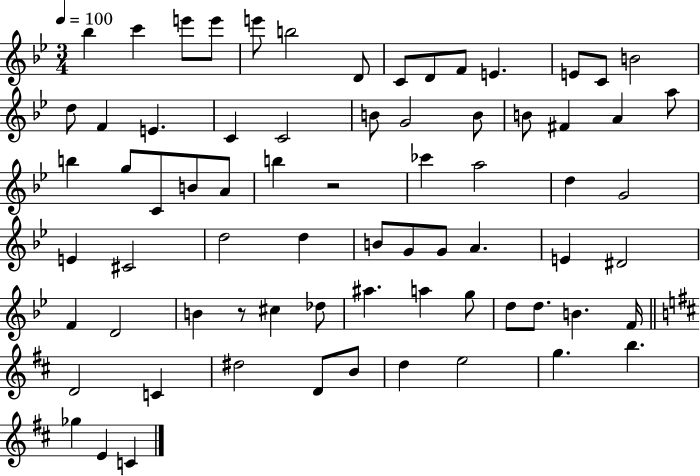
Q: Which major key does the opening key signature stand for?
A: Bb major